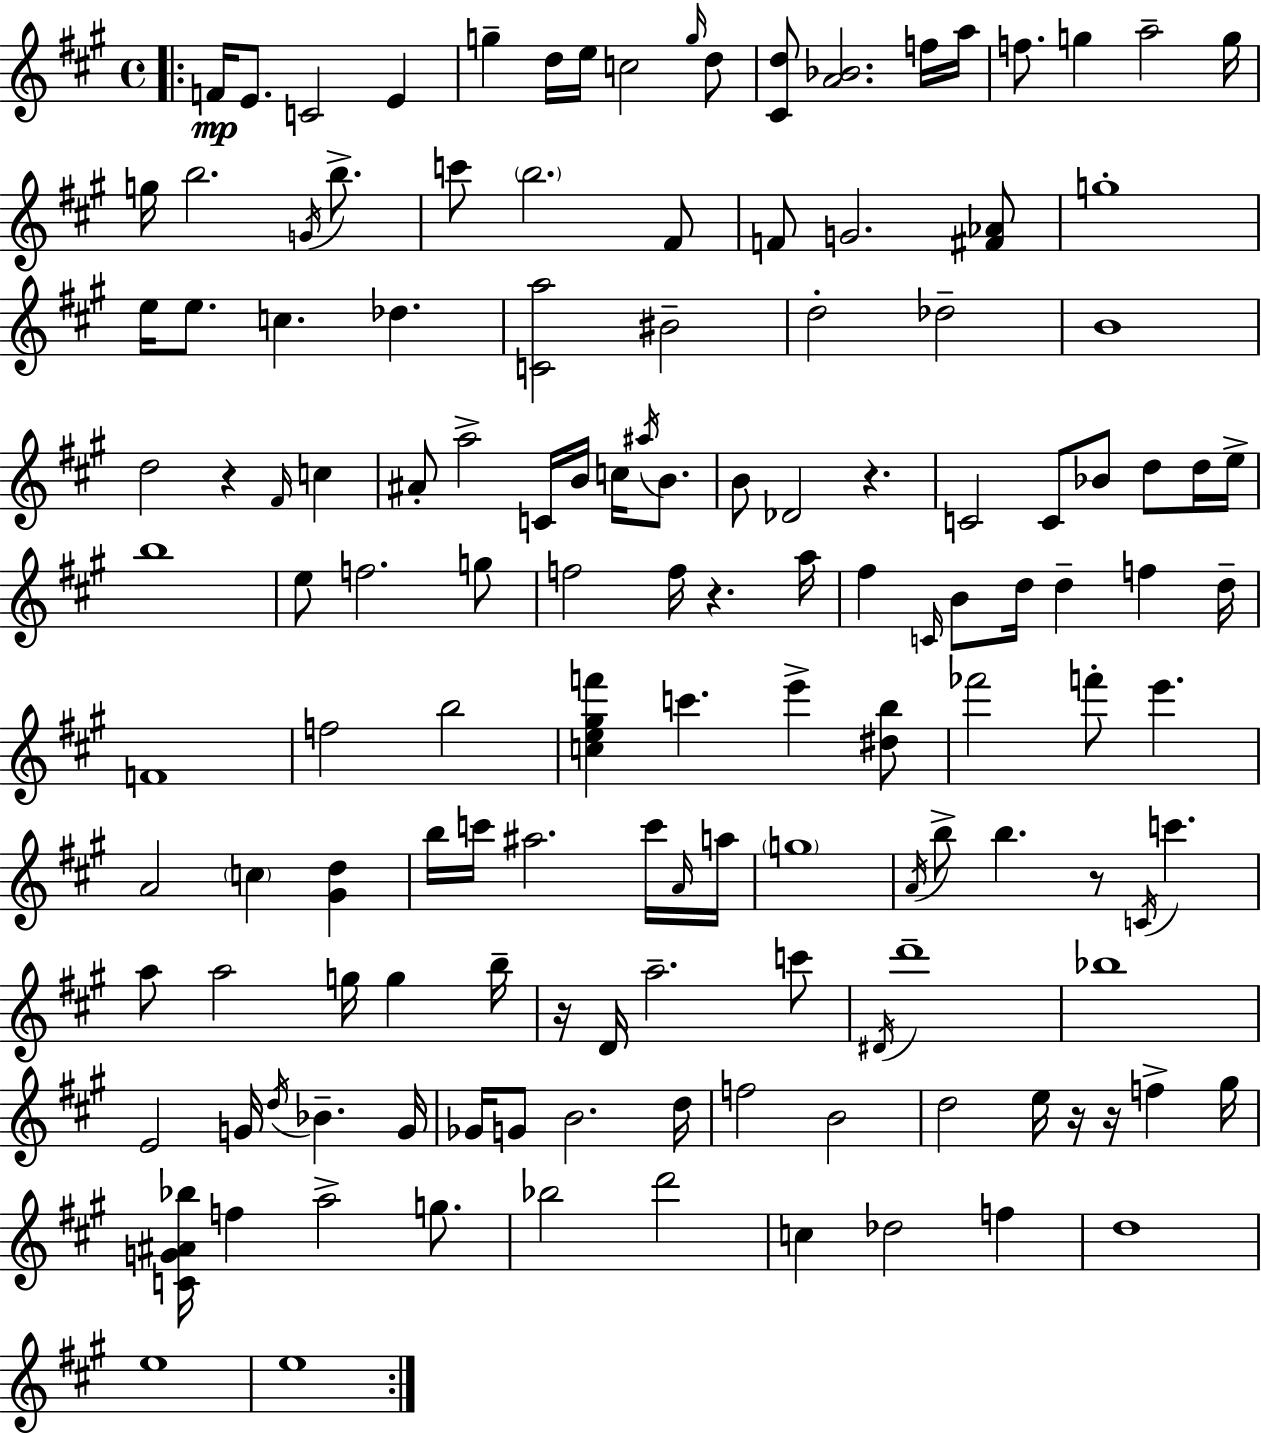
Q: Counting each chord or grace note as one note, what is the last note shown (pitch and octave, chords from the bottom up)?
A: E5